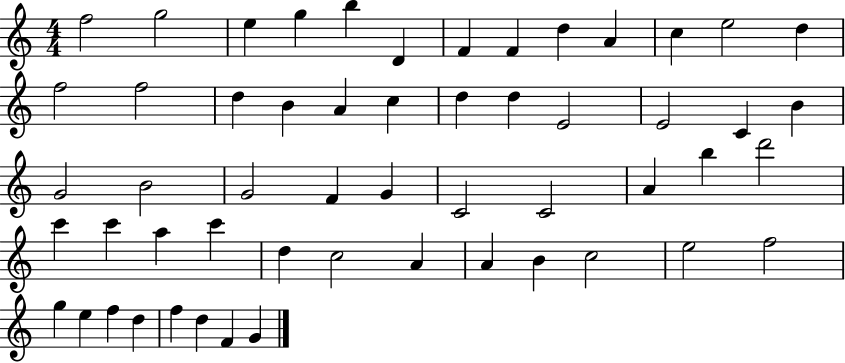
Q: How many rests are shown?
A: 0